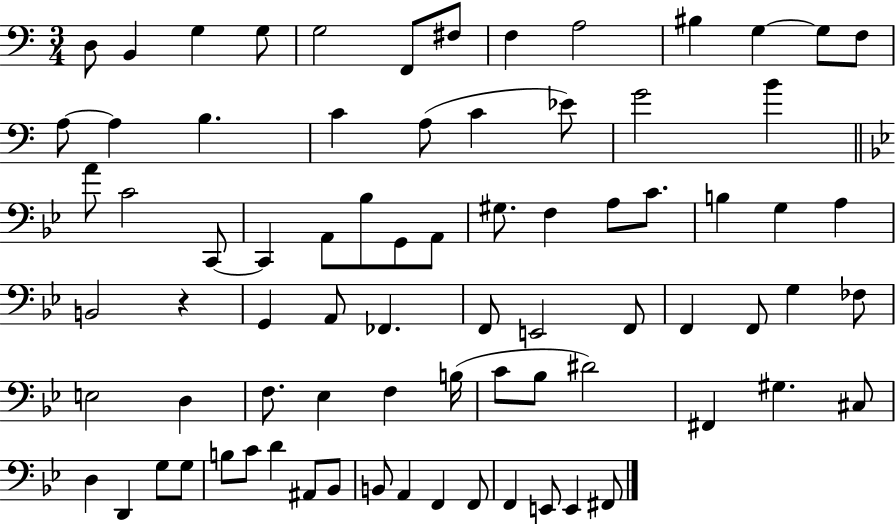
D3/e B2/q G3/q G3/e G3/h F2/e F#3/e F3/q A3/h B#3/q G3/q G3/e F3/e A3/e A3/q B3/q. C4/q A3/e C4/q Eb4/e G4/h B4/q A4/e C4/h C2/e C2/q A2/e Bb3/e G2/e A2/e G#3/e. F3/q A3/e C4/e. B3/q G3/q A3/q B2/h R/q G2/q A2/e Fb2/q. F2/e E2/h F2/e F2/q F2/e G3/q Fb3/e E3/h D3/q F3/e. Eb3/q F3/q B3/s C4/e Bb3/e D#4/h F#2/q G#3/q. C#3/e D3/q D2/q G3/e G3/e B3/e C4/e D4/q A#2/e Bb2/e B2/e A2/q F2/q F2/e F2/q E2/e E2/q F#2/e